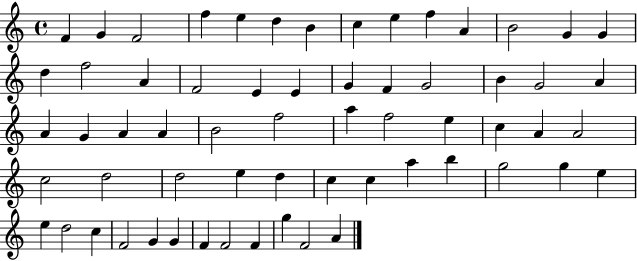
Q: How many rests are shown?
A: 0